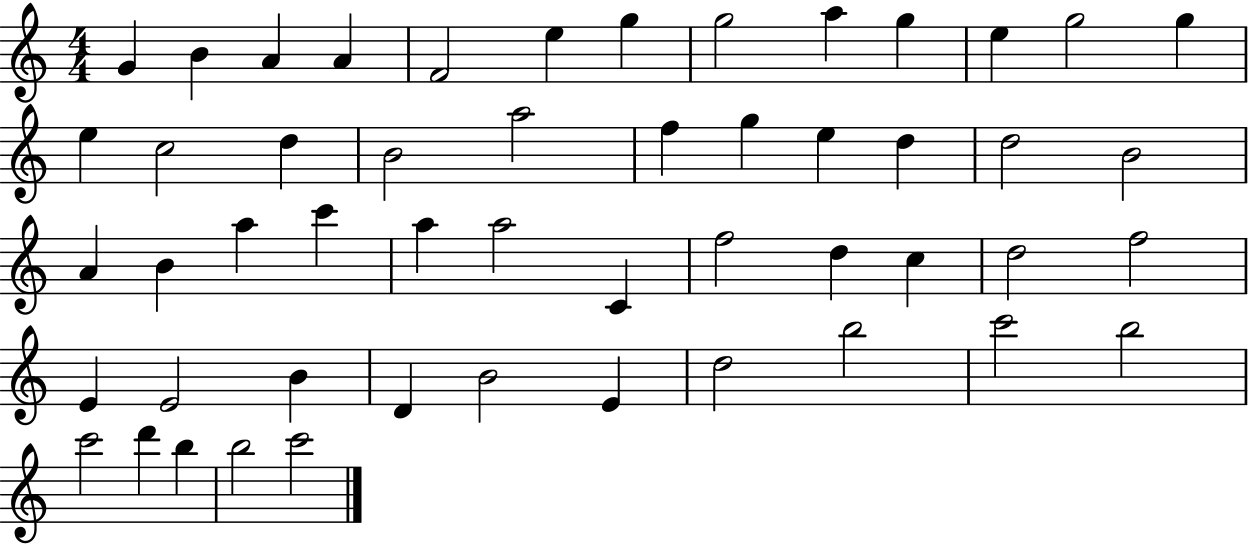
{
  \clef treble
  \numericTimeSignature
  \time 4/4
  \key c \major
  g'4 b'4 a'4 a'4 | f'2 e''4 g''4 | g''2 a''4 g''4 | e''4 g''2 g''4 | \break e''4 c''2 d''4 | b'2 a''2 | f''4 g''4 e''4 d''4 | d''2 b'2 | \break a'4 b'4 a''4 c'''4 | a''4 a''2 c'4 | f''2 d''4 c''4 | d''2 f''2 | \break e'4 e'2 b'4 | d'4 b'2 e'4 | d''2 b''2 | c'''2 b''2 | \break c'''2 d'''4 b''4 | b''2 c'''2 | \bar "|."
}